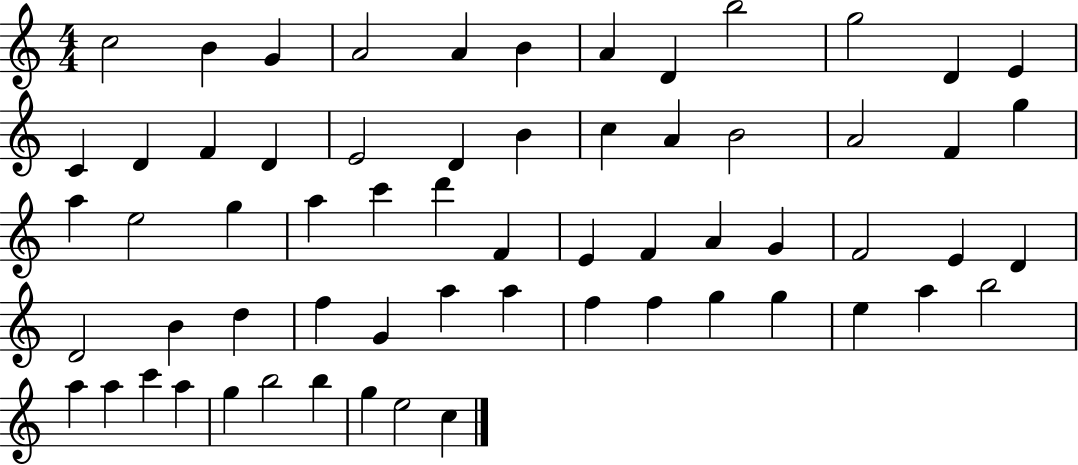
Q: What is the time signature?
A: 4/4